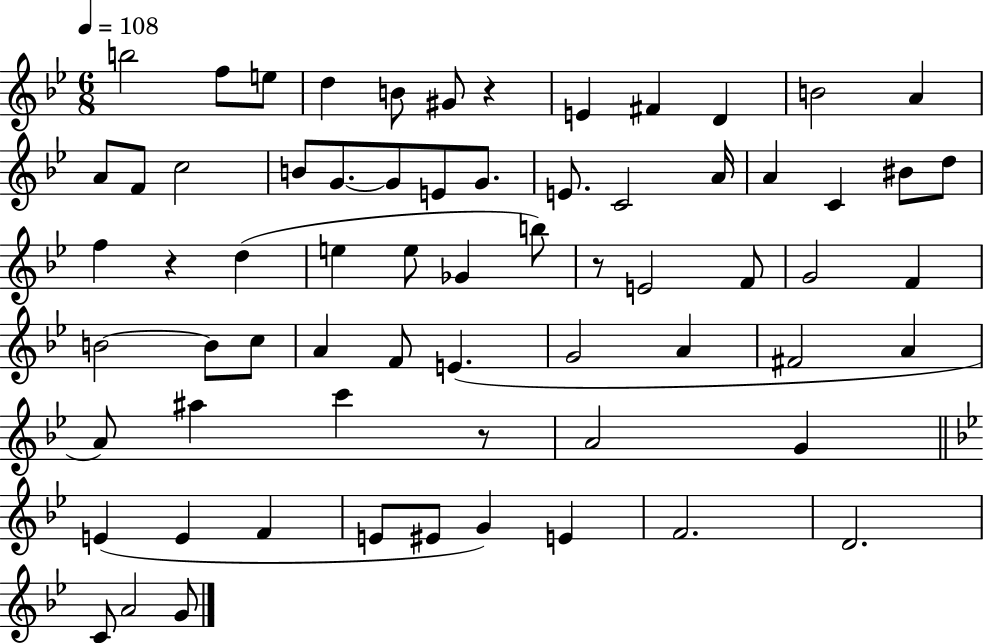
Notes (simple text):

B5/h F5/e E5/e D5/q B4/e G#4/e R/q E4/q F#4/q D4/q B4/h A4/q A4/e F4/e C5/h B4/e G4/e. G4/e E4/e G4/e. E4/e. C4/h A4/s A4/q C4/q B#4/e D5/e F5/q R/q D5/q E5/q E5/e Gb4/q B5/e R/e E4/h F4/e G4/h F4/q B4/h B4/e C5/e A4/q F4/e E4/q. G4/h A4/q F#4/h A4/q A4/e A#5/q C6/q R/e A4/h G4/q E4/q E4/q F4/q E4/e E#4/e G4/q E4/q F4/h. D4/h. C4/e A4/h G4/e